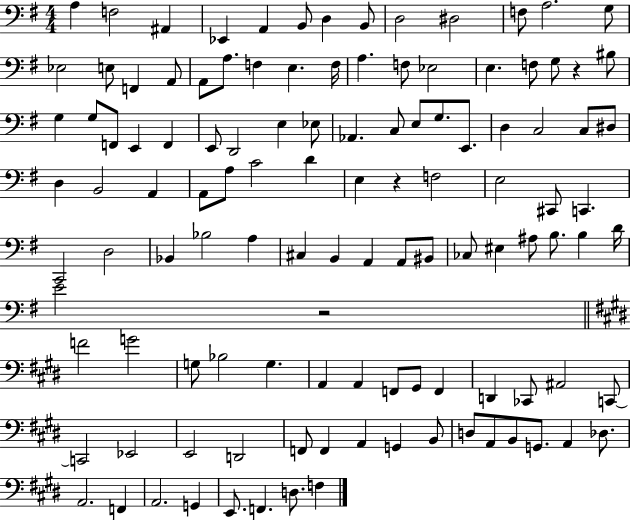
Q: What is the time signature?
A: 4/4